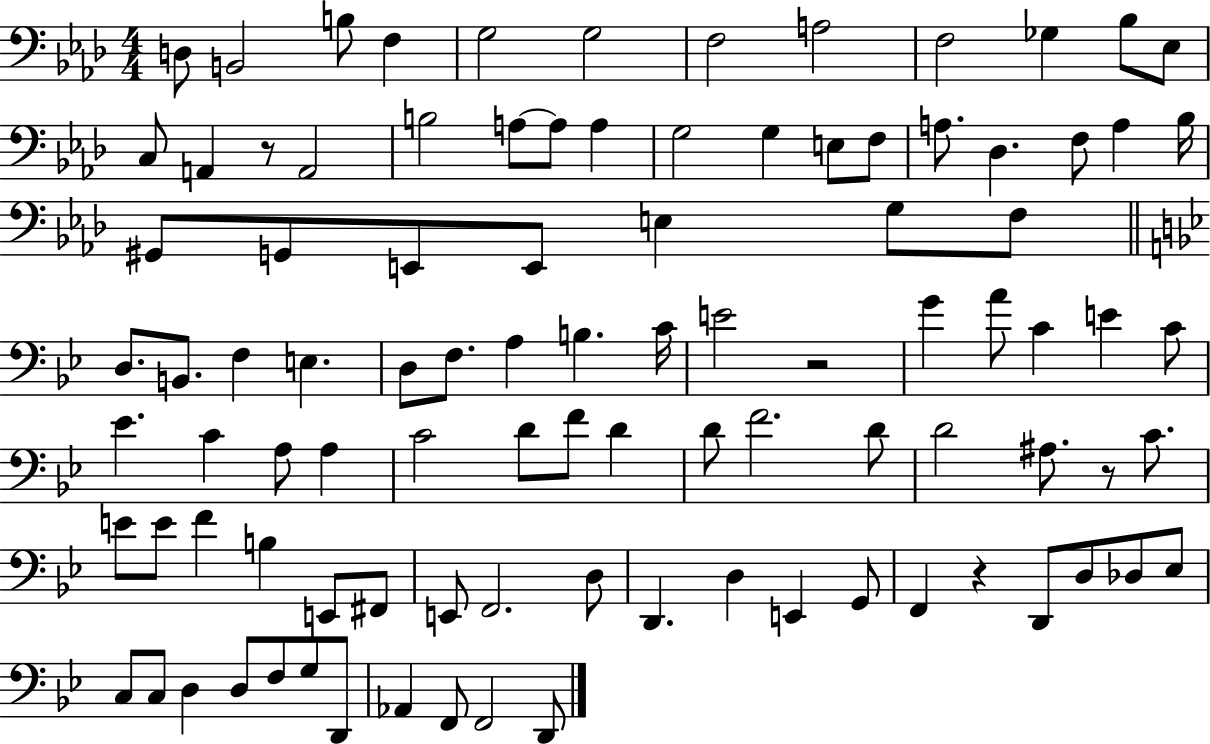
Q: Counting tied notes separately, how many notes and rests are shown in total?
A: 97